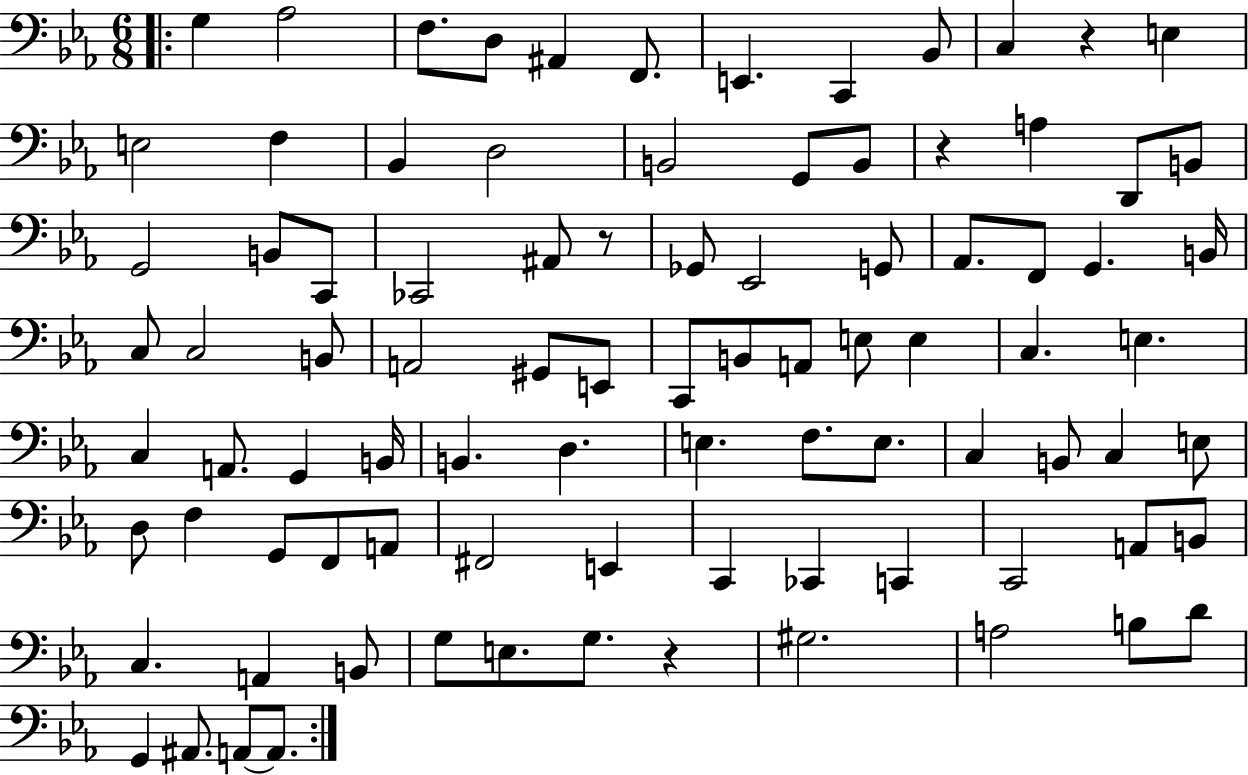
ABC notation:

X:1
T:
M:6/8
L:1/8
K:Eb clef=bass
|: G,2 A,4 | F,3/2 D, ^A,,2 F,,3/2 | =E,,3 C,,2 B,, | C,2 z2 =E,2 |
=E,4 F,2 | B,,2 D,4 | =B,,4 G,, =B,, | z2 =A,2 D,, =B,, |
G,,4 =B,, C,, | _C,,4 ^A,, z | _G,, E,,4 =G,, | A,,3/2 F,, G,,3 =B,,/2 |
C, C,4 =B,, | =A,,4 ^G,, =E,, | C,, =B,, =A,, =E, =E,2 | C,3 =E,3 |
C,2 =A,,3/2 G,,2 =B,,/2 | =B,,3 D,3 | =E,3 F,3/2 =E,3/2 | C,2 =B,, C,2 =E, |
D, F,2 G,, F,, =A,, | ^F,,4 =E,,2 | C,,2 _C,,2 =C,,2 | C,,4 =A,, =B,, |
C,3 =A,,2 =B,, | G, =E,3/2 G,3/2 z2 | ^G,6 | =A,4 =B, D |
G,,2 ^A,,3/2 =A,,- =A,,3/2 :|